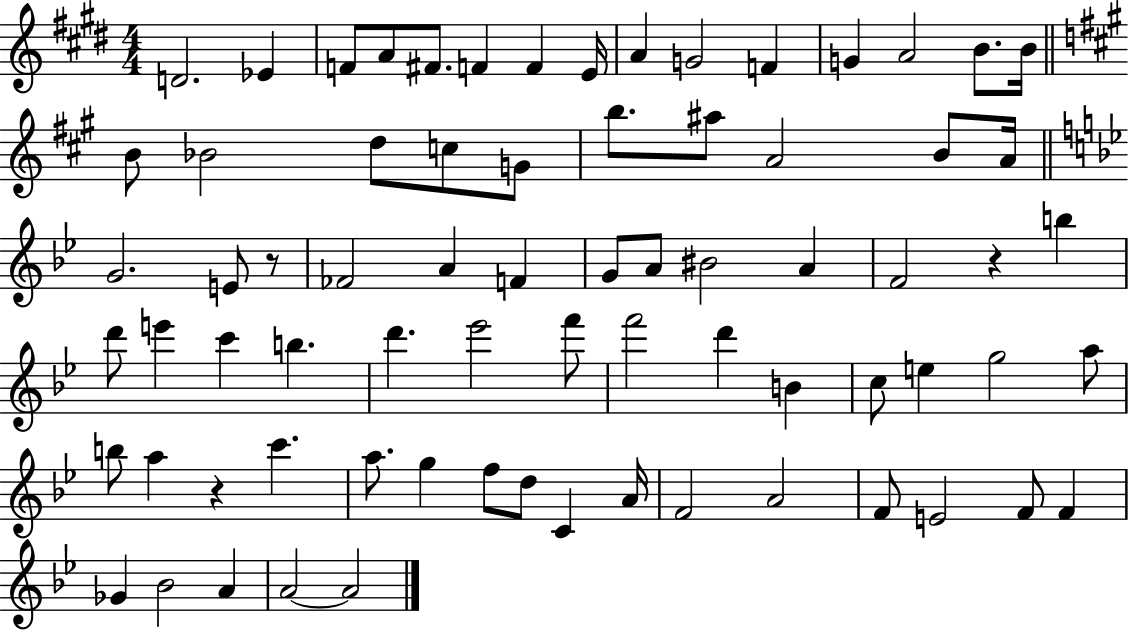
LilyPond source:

{
  \clef treble
  \numericTimeSignature
  \time 4/4
  \key e \major
  d'2. ees'4 | f'8 a'8 fis'8. f'4 f'4 e'16 | a'4 g'2 f'4 | g'4 a'2 b'8. b'16 | \break \bar "||" \break \key a \major b'8 bes'2 d''8 c''8 g'8 | b''8. ais''8 a'2 b'8 a'16 | \bar "||" \break \key bes \major g'2. e'8 r8 | fes'2 a'4 f'4 | g'8 a'8 bis'2 a'4 | f'2 r4 b''4 | \break d'''8 e'''4 c'''4 b''4. | d'''4. ees'''2 f'''8 | f'''2 d'''4 b'4 | c''8 e''4 g''2 a''8 | \break b''8 a''4 r4 c'''4. | a''8. g''4 f''8 d''8 c'4 a'16 | f'2 a'2 | f'8 e'2 f'8 f'4 | \break ges'4 bes'2 a'4 | a'2~ a'2 | \bar "|."
}